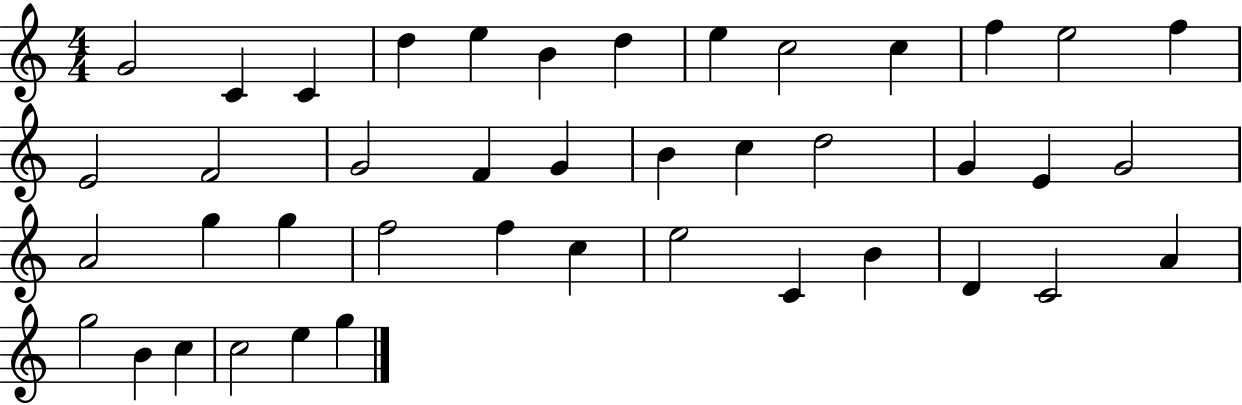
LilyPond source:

{
  \clef treble
  \numericTimeSignature
  \time 4/4
  \key c \major
  g'2 c'4 c'4 | d''4 e''4 b'4 d''4 | e''4 c''2 c''4 | f''4 e''2 f''4 | \break e'2 f'2 | g'2 f'4 g'4 | b'4 c''4 d''2 | g'4 e'4 g'2 | \break a'2 g''4 g''4 | f''2 f''4 c''4 | e''2 c'4 b'4 | d'4 c'2 a'4 | \break g''2 b'4 c''4 | c''2 e''4 g''4 | \bar "|."
}